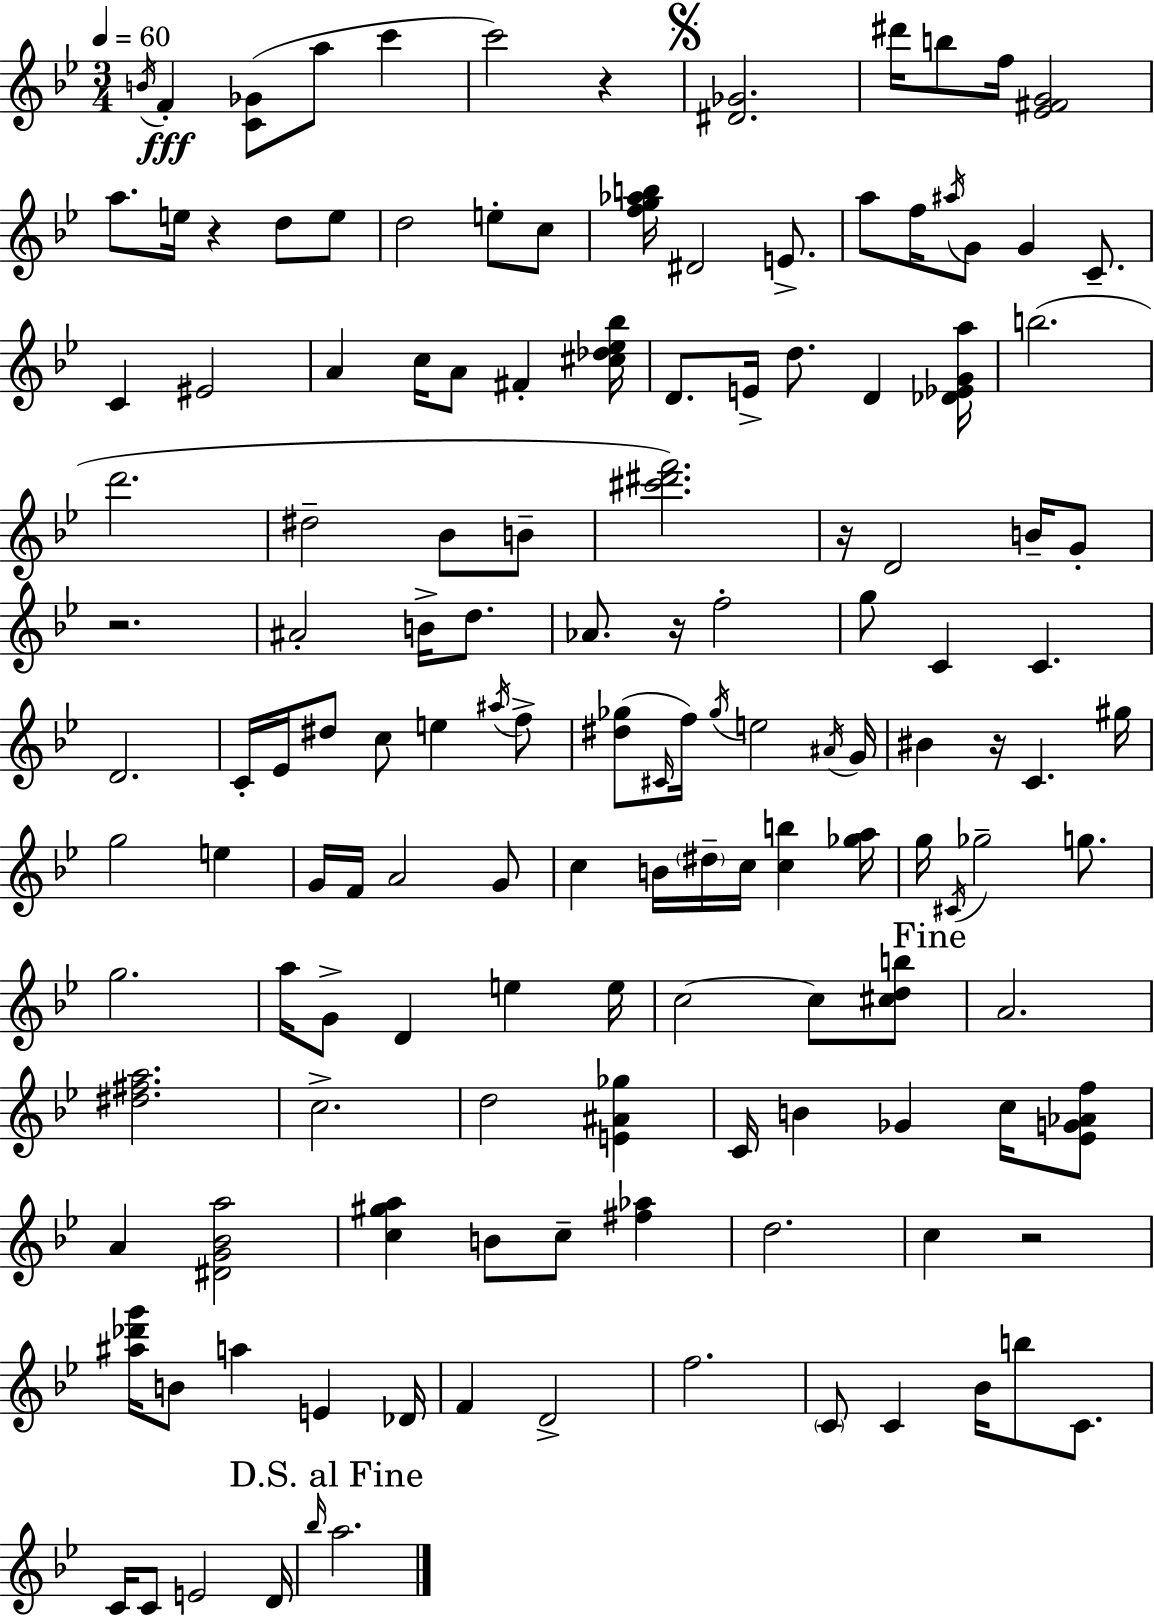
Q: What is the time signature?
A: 3/4